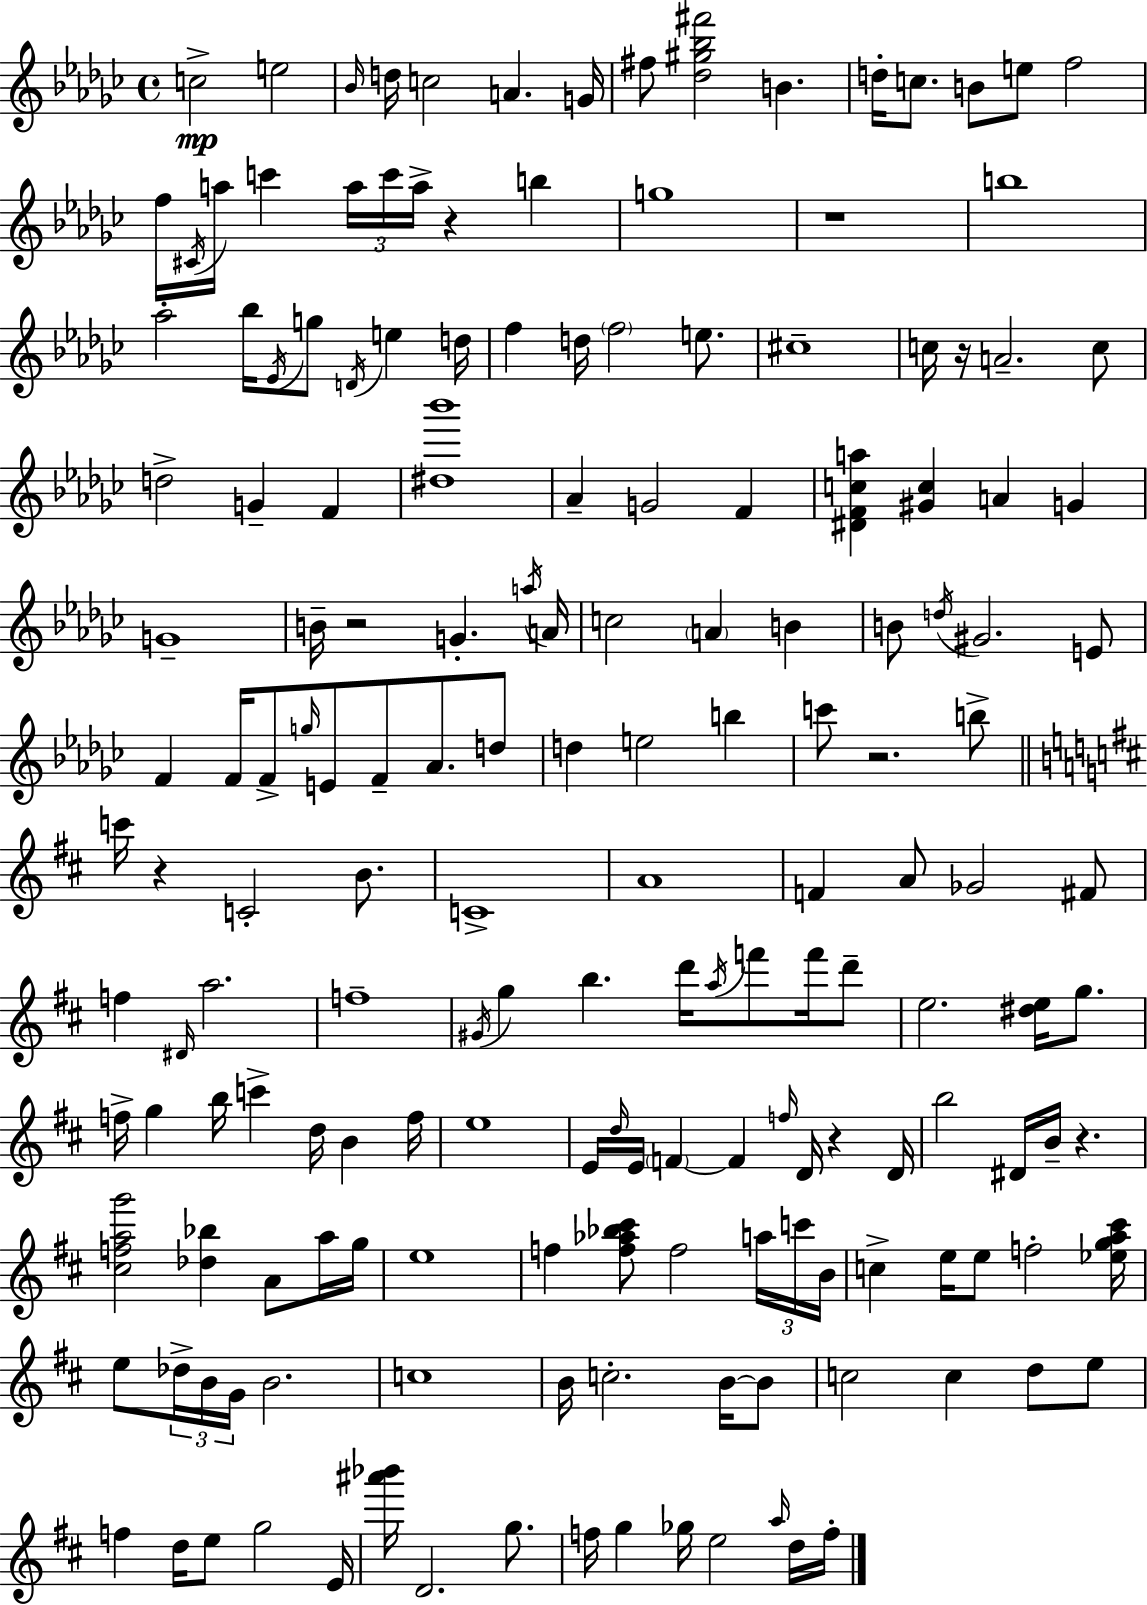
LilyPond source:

{
  \clef treble
  \time 4/4
  \defaultTimeSignature
  \key ees \minor
  c''2->\mp e''2 | \grace { bes'16 } d''16 c''2 a'4. g'16 | fis''8 <des'' gis'' bes'' fis'''>2 b'4. | d''16-. c''8. b'8 e''8 f''2 | \break f''16 \acciaccatura { cis'16 } a''16 c'''4 \tuplet 3/2 { a''16 c'''16 a''16-> } r4 b''4 | g''1 | r1 | b''1 | \break aes''2-. bes''16 \acciaccatura { ees'16 } g''8 \acciaccatura { d'16 } e''4 d''16 | f''4 d''16 \parenthesize f''2 e''8. | cis''1-- | c''16 r16 a'2.-- c''8 | \break d''2-> g'4-- f'4 | <dis'' bes'''>1 | aes'4-- g'2 f'4 | <dis' f' c'' a''>4 <gis' c''>4 a'4 g'4 | \break g'1-- | b'16-- r2 g'4.-. \acciaccatura { a''16 } a'16 | c''2 \parenthesize a'4 b'4 | b'8 \acciaccatura { d''16 } gis'2. e'8 | \break f'4 f'16 f'8-> \grace { g''16 } e'8 f'8-- aes'8. d''8 | d''4 e''2 b''4 | c'''8 r2. b''8-> | \bar "||" \break \key b \minor c'''16 r4 c'2-. b'8. | c'1-> | a'1 | f'4 a'8 ges'2 fis'8 | \break f''4 \grace { dis'16 } a''2. | f''1-- | \acciaccatura { gis'16 } g''4 b''4. d'''16 \acciaccatura { a''16 } f'''8 f'''16 d'''8-- | e''2. <dis'' e''>16 g''8. | \break f''16-> g''4 b''16 c'''4-> d''16 b'4 f''16 | e''1 | e'16 \grace { d''16 } e'16 \parenthesize f'4~ f'4 \grace { f''16 } d'16 r4 d'16 | b''2 dis'16 b'16-- r4. | \break <cis'' f'' a'' g'''>2 <des'' bes''>4 a'8 a''16 g''16 | e''1 | f''4 <f'' aes'' bes'' cis'''>8 f''2 \tuplet 3/2 { a''16 c'''16 b'16 } | c''4-> e''16 e''8 f''2-. <ees'' g'' a'' cis'''>16 | \break e''8 \tuplet 3/2 { des''16-> b'16 g'16 } b'2. | c''1 | b'16 c''2.-. b'16~ b'8 | c''2 c''4 d''8 e''8 | \break f''4 d''16 e''8 g''2 e'16 | <ais''' bes'''>16 d'2. g''8. | f''16 g''4 ges''16 e''2 \grace { a''16 } d''16 f''16-. | \bar "|."
}